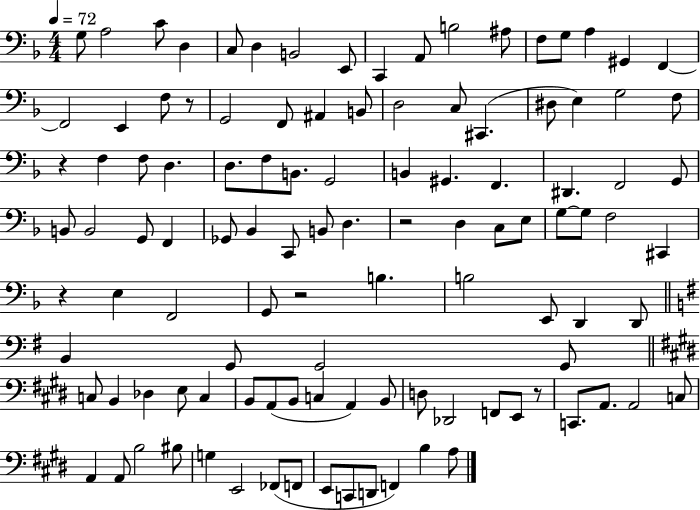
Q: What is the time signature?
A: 4/4